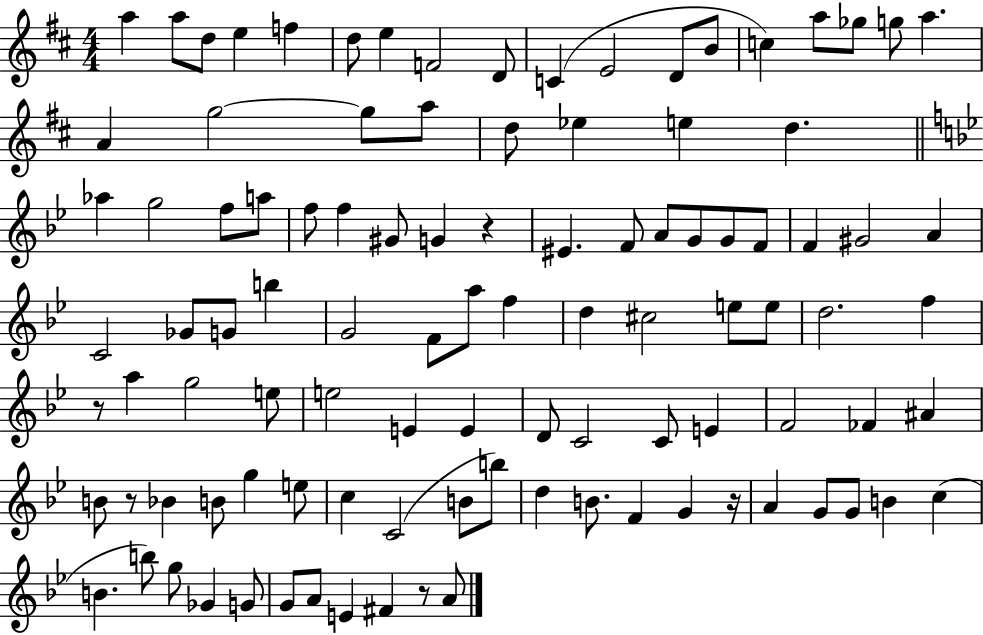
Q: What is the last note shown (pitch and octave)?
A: A4